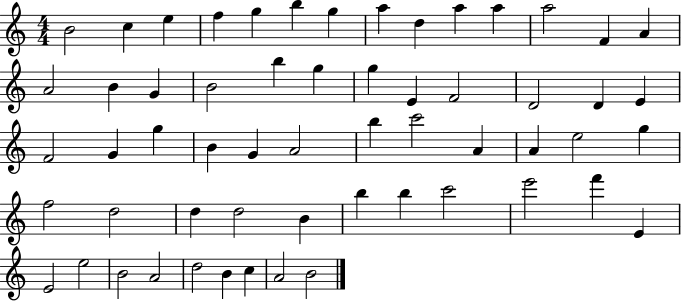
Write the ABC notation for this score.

X:1
T:
M:4/4
L:1/8
K:C
B4 c2 e2 | f2 g2 b2 g2 | a2 d2 a2 a2 | a4 F2 A2 |
A4 B2 G2 | B4 b2 g2 | g2 E2 F4 | D4 D2 E2 |
F4 G2 g2 | B2 G2 A4 | b2 c'4 A2 | A2 e4 g2 |
f4 d4 | d2 d4 B2 | b2 b2 c'4 | e'4 f'2 E2 |
E4 e4 | B4 A4 | d4 B2 c2 | A4 B4 |]